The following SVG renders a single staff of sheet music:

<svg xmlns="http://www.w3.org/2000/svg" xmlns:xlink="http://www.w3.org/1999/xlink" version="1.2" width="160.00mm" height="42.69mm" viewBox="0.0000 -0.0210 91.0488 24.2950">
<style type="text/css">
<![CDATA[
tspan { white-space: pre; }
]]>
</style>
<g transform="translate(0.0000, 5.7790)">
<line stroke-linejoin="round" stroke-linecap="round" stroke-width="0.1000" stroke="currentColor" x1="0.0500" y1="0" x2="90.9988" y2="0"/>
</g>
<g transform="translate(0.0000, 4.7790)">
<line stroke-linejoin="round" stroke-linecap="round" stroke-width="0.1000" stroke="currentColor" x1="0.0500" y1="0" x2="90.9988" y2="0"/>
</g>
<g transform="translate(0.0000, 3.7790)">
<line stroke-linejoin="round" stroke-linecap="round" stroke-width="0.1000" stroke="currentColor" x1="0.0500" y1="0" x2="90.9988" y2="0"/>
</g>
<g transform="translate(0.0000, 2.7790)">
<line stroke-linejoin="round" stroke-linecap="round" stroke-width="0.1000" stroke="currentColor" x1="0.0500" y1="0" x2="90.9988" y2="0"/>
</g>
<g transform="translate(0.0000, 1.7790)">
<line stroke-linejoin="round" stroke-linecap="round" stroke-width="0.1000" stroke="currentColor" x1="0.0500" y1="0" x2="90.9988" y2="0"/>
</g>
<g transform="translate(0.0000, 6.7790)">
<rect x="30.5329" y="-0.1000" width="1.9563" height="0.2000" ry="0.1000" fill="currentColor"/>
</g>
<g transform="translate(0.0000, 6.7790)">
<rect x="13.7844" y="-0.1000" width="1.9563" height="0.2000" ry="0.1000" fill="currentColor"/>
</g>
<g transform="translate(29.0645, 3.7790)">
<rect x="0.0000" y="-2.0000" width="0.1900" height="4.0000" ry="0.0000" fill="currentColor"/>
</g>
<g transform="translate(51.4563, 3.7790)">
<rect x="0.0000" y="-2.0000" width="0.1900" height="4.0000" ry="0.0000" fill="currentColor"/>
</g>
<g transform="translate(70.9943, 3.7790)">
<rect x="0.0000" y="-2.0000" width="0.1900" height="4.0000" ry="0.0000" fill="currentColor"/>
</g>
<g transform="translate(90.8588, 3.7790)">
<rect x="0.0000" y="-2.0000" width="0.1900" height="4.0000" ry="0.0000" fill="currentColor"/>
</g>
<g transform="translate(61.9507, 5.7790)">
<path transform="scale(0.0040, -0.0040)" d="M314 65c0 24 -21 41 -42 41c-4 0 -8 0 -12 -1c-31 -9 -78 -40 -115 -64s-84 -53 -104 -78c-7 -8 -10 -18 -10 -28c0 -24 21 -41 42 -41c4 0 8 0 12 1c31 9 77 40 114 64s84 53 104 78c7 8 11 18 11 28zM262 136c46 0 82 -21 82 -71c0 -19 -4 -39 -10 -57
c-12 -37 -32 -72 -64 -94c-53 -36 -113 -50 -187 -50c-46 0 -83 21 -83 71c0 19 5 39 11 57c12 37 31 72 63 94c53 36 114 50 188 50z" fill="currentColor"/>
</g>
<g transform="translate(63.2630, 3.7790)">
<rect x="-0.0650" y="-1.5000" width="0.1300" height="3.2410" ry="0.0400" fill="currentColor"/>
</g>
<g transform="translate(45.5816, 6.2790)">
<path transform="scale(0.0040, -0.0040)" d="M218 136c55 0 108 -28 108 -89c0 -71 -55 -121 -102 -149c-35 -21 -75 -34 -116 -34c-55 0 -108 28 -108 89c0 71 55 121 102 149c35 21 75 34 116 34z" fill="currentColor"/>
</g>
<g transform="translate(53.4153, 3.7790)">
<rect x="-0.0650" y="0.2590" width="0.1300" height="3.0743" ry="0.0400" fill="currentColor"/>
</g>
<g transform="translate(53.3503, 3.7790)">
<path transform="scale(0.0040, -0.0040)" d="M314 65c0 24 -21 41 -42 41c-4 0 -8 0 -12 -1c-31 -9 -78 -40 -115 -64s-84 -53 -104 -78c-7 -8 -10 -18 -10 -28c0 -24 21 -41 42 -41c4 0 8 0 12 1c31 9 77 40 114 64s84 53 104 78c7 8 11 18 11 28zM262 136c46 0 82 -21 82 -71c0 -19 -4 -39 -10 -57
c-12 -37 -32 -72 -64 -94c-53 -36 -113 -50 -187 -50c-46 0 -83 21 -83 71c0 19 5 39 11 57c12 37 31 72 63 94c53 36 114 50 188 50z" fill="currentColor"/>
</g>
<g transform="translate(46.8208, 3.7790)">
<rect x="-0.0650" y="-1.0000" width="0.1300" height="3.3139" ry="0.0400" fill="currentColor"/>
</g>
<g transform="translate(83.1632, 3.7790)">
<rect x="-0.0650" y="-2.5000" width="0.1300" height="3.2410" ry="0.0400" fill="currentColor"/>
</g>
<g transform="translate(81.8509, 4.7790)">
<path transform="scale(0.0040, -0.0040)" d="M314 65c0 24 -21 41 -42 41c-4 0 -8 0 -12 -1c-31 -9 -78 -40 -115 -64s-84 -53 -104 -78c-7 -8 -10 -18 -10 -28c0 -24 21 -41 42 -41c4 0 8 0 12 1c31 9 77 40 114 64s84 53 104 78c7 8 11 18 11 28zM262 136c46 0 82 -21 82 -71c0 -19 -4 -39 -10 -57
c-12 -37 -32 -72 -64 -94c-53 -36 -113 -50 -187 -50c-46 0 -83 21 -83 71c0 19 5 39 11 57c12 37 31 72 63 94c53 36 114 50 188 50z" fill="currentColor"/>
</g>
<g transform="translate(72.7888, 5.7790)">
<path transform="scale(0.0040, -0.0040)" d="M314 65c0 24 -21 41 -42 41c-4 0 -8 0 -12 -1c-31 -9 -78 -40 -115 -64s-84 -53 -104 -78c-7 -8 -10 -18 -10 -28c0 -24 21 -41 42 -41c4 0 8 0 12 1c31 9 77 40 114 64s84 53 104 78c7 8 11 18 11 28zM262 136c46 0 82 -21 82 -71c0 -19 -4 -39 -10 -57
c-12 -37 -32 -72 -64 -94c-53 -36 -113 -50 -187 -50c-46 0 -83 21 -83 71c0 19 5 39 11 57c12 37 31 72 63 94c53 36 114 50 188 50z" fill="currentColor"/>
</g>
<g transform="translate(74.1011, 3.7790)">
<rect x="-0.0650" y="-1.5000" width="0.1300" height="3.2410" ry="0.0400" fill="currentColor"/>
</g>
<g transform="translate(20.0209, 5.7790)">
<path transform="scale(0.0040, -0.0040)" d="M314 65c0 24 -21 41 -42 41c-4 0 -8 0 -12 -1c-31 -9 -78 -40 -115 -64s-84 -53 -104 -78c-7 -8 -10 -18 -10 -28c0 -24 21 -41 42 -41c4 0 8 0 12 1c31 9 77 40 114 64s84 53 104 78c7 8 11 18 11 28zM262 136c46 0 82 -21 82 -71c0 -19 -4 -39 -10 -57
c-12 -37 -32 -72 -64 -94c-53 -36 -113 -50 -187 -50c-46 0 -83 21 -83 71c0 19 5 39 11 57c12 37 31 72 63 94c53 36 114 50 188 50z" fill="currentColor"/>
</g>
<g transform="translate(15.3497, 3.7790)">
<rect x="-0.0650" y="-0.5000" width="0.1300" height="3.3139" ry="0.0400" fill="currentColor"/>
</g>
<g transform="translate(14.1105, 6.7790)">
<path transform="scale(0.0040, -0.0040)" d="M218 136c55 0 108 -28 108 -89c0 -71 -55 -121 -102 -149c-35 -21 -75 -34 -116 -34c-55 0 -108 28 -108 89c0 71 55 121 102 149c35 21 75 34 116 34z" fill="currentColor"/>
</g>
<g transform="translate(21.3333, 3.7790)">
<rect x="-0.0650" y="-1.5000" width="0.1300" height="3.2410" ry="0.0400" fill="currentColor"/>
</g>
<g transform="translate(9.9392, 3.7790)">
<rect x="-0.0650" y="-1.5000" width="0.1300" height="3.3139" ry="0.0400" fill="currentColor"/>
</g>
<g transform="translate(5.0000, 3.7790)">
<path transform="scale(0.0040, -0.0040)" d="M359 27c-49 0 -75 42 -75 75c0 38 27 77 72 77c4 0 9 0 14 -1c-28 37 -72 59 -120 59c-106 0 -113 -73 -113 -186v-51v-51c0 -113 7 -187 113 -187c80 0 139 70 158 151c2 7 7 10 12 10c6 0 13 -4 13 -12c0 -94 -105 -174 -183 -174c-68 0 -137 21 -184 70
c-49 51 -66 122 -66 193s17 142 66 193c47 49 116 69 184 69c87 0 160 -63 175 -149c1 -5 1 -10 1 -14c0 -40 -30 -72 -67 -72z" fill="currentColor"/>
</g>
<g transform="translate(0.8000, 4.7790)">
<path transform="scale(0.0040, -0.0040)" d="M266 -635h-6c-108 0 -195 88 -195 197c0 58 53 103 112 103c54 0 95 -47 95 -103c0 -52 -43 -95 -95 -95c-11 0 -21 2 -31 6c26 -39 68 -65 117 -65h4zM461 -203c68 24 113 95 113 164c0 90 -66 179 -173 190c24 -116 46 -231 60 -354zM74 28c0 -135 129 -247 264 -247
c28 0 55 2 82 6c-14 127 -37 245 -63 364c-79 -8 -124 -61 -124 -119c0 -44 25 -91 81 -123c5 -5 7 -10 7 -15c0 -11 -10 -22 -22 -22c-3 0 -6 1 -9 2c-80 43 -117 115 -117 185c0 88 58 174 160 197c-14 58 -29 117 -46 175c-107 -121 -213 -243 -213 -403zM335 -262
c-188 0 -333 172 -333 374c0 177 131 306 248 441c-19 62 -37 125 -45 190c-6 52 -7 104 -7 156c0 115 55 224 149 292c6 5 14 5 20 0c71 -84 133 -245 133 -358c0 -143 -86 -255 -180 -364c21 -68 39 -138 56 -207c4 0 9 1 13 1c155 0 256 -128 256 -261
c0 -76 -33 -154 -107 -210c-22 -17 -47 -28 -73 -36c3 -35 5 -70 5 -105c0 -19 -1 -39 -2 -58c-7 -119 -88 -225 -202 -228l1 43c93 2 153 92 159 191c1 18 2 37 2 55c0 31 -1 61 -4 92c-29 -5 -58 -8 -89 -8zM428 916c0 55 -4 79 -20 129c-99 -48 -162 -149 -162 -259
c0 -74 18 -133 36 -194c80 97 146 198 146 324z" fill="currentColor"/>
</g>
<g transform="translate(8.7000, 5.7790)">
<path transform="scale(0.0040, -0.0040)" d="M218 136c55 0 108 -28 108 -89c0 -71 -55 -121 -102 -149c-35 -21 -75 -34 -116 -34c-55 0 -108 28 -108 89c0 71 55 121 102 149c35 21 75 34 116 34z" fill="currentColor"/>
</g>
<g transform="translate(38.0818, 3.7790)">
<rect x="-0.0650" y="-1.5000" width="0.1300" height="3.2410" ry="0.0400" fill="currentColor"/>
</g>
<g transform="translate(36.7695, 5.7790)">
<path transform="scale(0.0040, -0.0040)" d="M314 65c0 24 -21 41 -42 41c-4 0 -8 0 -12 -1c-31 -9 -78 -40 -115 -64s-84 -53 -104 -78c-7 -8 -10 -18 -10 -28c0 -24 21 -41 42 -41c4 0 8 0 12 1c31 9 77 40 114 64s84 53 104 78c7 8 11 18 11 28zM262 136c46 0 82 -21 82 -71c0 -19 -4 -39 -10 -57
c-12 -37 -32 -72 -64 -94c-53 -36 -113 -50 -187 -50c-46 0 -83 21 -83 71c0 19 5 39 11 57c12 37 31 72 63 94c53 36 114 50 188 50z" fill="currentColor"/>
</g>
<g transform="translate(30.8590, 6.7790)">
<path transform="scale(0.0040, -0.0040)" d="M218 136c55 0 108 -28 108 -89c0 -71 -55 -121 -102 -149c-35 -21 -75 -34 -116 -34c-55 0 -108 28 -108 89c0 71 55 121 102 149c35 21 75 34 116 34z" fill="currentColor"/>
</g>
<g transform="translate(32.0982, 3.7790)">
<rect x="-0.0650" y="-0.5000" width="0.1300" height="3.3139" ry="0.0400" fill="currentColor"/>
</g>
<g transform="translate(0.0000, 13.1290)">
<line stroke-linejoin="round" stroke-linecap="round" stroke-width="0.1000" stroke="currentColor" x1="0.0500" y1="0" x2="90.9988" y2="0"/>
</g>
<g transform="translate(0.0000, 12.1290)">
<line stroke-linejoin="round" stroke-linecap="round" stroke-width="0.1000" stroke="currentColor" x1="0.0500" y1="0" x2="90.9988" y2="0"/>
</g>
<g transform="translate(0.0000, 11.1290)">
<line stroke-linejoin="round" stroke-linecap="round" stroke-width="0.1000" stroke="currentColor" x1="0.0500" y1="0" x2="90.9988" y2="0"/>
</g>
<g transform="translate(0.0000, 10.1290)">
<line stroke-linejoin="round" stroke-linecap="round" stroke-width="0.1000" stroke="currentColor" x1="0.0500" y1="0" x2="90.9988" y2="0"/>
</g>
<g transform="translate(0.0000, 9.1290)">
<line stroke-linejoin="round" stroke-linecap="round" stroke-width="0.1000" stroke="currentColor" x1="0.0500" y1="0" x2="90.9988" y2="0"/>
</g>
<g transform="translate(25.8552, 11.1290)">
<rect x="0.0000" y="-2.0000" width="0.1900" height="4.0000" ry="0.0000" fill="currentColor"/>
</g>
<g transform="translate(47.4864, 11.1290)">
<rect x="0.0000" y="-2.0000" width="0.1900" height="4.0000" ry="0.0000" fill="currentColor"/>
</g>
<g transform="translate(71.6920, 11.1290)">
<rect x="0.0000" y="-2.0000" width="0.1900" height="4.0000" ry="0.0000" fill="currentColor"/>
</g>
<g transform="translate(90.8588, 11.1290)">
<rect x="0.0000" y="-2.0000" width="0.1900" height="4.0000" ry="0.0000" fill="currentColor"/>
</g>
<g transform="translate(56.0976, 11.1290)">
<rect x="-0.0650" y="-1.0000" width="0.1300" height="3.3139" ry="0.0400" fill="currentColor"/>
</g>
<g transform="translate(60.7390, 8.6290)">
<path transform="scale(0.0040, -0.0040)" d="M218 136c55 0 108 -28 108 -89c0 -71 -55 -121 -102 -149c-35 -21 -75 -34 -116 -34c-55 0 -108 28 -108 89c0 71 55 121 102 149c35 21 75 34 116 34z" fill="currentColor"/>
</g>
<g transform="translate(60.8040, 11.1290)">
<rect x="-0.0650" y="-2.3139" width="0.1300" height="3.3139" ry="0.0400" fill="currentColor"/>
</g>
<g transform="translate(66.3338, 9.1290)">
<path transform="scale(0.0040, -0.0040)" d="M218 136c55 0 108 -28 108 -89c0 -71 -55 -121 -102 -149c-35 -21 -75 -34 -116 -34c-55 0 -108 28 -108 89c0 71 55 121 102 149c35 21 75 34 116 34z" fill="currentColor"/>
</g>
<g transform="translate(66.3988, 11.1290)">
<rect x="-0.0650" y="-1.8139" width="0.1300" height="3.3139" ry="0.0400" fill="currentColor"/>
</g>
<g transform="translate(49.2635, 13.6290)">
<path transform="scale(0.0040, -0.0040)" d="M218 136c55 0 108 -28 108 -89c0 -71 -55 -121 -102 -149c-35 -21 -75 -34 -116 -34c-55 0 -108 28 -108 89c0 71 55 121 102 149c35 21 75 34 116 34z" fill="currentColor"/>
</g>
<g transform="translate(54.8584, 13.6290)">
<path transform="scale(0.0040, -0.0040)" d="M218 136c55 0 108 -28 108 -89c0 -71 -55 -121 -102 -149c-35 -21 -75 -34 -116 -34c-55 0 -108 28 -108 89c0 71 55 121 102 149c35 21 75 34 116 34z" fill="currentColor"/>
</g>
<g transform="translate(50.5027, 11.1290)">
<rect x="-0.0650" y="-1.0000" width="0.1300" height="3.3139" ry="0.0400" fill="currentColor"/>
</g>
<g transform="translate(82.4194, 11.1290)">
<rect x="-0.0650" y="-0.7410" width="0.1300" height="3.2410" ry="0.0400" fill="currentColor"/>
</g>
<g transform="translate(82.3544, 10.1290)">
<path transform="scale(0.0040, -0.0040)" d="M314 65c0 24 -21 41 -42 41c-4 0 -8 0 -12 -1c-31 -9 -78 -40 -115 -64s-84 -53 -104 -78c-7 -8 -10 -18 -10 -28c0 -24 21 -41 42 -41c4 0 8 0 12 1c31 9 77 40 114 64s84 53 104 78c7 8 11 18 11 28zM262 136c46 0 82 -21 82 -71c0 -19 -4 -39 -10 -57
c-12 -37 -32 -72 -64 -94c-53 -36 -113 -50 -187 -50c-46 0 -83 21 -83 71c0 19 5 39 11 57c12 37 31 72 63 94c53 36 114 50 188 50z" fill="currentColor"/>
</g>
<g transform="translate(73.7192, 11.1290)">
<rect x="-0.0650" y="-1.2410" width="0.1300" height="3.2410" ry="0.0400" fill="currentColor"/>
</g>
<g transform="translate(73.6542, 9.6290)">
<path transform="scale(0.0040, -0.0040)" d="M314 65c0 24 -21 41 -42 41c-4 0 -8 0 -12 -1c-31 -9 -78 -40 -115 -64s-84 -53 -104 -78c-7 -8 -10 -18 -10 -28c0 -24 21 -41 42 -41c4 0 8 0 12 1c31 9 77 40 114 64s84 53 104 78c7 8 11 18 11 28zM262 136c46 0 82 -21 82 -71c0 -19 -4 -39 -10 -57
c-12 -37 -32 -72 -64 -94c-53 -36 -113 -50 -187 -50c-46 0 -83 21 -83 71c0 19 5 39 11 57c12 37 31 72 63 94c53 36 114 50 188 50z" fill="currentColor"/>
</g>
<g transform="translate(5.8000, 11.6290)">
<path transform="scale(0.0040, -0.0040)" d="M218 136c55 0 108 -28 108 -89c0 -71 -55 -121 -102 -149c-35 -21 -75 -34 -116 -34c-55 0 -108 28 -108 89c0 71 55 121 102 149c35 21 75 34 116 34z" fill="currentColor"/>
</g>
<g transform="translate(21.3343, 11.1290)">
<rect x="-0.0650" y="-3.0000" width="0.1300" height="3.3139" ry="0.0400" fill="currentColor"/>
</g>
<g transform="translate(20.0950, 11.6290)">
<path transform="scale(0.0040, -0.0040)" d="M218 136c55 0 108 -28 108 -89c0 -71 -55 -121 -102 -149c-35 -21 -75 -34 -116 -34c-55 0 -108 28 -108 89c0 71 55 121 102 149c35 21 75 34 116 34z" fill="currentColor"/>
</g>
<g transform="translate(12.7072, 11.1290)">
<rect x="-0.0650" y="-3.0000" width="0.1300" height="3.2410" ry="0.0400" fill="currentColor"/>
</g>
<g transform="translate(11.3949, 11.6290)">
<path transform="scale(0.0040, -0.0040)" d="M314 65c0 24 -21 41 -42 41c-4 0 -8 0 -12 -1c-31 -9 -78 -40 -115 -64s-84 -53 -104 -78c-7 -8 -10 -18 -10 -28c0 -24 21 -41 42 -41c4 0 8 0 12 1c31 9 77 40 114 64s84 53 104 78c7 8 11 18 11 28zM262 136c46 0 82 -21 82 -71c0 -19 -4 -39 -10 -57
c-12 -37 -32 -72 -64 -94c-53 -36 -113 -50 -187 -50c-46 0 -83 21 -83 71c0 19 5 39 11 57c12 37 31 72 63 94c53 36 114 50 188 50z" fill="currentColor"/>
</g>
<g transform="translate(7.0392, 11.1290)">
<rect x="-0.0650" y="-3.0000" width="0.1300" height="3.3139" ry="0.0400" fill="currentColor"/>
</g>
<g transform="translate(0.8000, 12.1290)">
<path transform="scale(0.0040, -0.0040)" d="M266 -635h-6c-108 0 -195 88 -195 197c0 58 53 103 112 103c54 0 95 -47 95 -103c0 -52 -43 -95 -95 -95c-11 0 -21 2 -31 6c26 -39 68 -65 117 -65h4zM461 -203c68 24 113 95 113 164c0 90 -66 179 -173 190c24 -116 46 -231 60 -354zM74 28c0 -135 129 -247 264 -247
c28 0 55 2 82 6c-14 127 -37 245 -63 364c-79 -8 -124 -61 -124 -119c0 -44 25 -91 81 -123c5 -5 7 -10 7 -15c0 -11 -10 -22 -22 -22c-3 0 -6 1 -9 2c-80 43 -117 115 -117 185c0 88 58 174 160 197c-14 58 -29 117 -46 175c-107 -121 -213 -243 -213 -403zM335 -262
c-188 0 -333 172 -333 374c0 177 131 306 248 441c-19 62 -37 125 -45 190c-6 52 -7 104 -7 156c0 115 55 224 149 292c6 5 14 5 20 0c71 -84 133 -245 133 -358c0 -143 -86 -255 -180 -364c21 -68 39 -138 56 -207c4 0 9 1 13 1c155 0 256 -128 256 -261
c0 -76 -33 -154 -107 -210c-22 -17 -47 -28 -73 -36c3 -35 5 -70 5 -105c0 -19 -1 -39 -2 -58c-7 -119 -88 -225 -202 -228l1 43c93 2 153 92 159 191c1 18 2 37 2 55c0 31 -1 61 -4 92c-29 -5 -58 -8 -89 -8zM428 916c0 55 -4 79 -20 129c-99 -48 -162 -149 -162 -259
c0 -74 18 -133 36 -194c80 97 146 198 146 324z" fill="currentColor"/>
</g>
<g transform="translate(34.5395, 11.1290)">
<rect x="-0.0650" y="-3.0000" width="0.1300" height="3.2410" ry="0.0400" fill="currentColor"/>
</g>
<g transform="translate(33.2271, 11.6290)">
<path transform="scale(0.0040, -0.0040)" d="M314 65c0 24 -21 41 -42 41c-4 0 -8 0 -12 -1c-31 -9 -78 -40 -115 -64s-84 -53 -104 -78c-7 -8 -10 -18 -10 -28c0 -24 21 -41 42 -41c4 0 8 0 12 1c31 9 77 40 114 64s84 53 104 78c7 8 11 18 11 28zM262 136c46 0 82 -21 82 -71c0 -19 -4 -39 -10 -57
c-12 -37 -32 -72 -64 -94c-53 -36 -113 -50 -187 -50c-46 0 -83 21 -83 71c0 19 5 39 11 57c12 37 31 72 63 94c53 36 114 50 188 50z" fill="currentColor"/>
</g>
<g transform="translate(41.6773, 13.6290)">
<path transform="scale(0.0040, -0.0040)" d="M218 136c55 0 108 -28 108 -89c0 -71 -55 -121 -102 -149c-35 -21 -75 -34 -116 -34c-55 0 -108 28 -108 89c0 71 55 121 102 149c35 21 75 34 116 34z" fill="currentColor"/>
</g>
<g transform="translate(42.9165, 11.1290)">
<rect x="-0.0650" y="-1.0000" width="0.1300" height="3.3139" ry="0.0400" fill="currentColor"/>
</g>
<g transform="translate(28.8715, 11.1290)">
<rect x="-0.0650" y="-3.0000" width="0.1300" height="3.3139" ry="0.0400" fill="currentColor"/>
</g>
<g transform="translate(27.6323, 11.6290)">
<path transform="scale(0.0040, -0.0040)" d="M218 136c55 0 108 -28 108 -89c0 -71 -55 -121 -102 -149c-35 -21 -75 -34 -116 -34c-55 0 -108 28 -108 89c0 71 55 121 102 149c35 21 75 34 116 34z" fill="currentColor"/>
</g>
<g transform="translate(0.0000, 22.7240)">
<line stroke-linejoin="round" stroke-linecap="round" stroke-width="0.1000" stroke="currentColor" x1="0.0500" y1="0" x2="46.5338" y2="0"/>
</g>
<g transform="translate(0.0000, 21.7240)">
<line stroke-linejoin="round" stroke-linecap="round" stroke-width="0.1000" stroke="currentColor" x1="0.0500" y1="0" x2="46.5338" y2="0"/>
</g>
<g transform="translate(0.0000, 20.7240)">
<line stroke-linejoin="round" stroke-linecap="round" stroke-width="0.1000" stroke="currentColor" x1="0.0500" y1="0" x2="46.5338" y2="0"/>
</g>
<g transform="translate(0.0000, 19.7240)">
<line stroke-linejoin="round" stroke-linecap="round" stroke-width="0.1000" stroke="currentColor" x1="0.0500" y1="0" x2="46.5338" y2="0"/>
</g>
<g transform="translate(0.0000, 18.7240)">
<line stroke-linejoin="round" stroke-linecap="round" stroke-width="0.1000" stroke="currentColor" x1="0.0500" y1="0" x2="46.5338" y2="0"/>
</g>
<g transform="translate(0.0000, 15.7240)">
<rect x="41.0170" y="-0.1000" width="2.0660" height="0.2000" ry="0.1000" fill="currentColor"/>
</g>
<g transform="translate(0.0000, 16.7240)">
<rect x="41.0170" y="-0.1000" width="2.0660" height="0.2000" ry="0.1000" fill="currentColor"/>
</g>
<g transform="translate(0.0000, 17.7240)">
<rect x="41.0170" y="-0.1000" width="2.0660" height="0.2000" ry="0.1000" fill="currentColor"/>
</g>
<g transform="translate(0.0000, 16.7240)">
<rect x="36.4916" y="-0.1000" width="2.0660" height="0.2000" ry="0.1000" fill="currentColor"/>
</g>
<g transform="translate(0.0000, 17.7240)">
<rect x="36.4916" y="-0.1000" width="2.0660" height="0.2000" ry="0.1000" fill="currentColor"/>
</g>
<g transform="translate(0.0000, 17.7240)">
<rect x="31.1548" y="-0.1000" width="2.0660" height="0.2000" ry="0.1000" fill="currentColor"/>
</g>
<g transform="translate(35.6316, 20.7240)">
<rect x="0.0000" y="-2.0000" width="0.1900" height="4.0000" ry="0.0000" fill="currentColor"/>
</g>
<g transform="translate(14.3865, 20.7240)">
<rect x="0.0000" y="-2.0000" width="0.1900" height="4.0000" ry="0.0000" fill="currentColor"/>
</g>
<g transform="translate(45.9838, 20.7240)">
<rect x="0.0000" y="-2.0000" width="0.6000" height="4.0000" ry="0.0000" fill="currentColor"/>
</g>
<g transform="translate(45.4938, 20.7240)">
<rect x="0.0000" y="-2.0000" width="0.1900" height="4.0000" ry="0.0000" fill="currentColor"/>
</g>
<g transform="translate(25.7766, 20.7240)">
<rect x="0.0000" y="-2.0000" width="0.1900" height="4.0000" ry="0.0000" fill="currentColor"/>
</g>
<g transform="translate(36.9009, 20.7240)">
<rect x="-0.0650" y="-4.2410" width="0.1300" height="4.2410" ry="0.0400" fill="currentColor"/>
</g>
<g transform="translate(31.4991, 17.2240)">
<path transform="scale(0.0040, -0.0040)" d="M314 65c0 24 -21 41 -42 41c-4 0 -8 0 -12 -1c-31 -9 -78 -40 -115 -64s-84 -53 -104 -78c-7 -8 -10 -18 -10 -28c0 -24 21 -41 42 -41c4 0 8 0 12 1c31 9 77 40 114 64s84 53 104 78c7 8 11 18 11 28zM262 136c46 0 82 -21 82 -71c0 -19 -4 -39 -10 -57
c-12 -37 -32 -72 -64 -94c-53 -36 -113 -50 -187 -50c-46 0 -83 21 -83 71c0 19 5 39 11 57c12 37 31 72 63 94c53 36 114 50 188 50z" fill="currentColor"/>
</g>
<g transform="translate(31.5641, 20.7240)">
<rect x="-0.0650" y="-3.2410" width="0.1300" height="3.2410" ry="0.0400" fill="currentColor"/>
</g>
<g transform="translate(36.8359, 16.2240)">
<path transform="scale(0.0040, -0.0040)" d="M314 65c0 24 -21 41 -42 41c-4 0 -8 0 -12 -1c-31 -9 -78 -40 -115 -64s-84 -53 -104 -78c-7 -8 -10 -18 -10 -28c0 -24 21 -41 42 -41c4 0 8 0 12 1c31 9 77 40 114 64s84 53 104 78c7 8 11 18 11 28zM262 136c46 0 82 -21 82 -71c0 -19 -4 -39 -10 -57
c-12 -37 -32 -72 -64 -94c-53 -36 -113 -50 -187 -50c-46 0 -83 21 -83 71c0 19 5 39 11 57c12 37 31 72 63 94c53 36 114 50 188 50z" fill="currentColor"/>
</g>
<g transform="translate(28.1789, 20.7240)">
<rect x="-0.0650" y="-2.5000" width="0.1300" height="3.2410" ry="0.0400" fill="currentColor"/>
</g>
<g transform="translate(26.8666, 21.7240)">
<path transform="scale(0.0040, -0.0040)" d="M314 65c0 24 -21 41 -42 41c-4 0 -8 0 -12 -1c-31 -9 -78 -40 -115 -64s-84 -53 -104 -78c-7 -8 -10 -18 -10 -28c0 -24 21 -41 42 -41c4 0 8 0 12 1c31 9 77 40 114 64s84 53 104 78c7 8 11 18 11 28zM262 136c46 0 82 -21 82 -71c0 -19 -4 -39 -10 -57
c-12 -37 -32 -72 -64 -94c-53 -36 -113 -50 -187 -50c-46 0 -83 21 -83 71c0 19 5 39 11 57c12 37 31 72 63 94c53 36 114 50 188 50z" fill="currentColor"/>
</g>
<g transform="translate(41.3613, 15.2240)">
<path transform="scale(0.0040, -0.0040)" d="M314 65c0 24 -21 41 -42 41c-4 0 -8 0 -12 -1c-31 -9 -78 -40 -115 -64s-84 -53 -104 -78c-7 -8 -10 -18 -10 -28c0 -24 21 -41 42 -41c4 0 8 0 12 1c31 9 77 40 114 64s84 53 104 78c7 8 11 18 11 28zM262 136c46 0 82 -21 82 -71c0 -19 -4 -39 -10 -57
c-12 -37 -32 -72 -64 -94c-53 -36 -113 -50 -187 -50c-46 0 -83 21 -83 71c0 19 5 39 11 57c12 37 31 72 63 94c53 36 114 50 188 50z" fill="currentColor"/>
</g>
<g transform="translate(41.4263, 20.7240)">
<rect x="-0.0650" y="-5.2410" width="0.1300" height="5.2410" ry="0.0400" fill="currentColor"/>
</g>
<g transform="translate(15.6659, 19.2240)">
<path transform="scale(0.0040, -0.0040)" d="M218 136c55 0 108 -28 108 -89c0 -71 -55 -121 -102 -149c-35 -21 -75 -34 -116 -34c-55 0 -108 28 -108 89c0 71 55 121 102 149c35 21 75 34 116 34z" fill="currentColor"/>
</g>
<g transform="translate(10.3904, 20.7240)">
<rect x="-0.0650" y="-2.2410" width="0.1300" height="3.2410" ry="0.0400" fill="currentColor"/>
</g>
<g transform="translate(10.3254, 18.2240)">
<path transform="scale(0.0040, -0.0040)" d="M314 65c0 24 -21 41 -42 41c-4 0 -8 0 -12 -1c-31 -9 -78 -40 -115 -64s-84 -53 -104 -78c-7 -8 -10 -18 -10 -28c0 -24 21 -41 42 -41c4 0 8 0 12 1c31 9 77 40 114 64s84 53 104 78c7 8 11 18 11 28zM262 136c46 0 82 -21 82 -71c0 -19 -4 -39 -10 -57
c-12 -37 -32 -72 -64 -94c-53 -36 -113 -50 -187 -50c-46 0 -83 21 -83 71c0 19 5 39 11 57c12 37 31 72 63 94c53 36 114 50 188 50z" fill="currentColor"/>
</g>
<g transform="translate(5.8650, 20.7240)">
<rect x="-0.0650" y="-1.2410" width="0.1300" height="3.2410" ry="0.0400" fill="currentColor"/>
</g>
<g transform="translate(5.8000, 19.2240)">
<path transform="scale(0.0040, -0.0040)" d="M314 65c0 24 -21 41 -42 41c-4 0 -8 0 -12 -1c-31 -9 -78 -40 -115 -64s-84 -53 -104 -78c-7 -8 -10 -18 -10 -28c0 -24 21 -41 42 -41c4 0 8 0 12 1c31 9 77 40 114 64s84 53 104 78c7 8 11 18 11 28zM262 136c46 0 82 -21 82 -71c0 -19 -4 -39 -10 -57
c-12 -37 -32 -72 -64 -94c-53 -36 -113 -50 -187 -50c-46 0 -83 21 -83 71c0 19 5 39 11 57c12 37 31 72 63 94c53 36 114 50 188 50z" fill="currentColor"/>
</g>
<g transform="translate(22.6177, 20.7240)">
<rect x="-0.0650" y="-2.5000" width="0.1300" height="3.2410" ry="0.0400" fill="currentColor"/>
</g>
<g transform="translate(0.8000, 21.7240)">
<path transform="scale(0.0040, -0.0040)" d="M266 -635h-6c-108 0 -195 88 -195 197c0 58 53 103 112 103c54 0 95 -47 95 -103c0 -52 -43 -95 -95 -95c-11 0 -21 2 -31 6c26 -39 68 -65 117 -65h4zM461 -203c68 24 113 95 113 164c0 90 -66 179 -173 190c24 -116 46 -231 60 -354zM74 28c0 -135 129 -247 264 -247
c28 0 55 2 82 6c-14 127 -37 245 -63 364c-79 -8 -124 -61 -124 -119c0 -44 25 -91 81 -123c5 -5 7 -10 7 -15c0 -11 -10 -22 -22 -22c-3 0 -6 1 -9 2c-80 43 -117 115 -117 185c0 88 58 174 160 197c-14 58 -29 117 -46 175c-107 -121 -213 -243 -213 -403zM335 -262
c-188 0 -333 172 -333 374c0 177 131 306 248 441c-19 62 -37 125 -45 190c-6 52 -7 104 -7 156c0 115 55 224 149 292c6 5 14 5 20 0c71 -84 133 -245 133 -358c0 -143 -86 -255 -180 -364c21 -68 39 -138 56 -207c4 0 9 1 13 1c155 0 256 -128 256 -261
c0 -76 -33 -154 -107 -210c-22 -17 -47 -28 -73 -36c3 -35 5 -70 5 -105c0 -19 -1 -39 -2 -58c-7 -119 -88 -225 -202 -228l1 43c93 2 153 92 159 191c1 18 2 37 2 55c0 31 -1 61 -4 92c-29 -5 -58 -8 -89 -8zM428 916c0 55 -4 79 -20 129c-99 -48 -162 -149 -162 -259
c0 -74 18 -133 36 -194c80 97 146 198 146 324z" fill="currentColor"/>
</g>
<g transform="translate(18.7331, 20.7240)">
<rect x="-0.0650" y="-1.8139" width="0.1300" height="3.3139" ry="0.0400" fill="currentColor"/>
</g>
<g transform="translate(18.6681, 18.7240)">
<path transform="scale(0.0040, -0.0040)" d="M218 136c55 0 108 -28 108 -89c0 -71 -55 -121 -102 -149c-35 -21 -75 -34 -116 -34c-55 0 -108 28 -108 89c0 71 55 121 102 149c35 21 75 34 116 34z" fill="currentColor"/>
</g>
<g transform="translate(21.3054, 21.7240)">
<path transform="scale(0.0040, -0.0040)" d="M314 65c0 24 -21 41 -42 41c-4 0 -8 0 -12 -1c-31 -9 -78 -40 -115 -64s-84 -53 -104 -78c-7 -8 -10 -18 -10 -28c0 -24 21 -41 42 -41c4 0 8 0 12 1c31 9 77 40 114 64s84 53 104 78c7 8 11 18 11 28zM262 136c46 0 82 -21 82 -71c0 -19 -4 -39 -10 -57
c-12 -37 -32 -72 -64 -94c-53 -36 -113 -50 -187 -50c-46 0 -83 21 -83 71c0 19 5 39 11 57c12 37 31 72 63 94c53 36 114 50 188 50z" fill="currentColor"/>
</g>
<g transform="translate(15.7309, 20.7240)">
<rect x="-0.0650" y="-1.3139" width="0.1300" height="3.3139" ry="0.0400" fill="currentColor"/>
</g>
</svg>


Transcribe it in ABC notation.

X:1
T:
M:C
L:1/8
K:C
E2 C2 E4 | C2 E4 D2 | B4 E4 | E4 G4 |
A2 A4 A2 | A2 A4 D2 | D2 D2 g2 f2 | e4 d4 |
e4 g4 | e2 f2 G4 | G4 b4 | d'4 f'4 |]